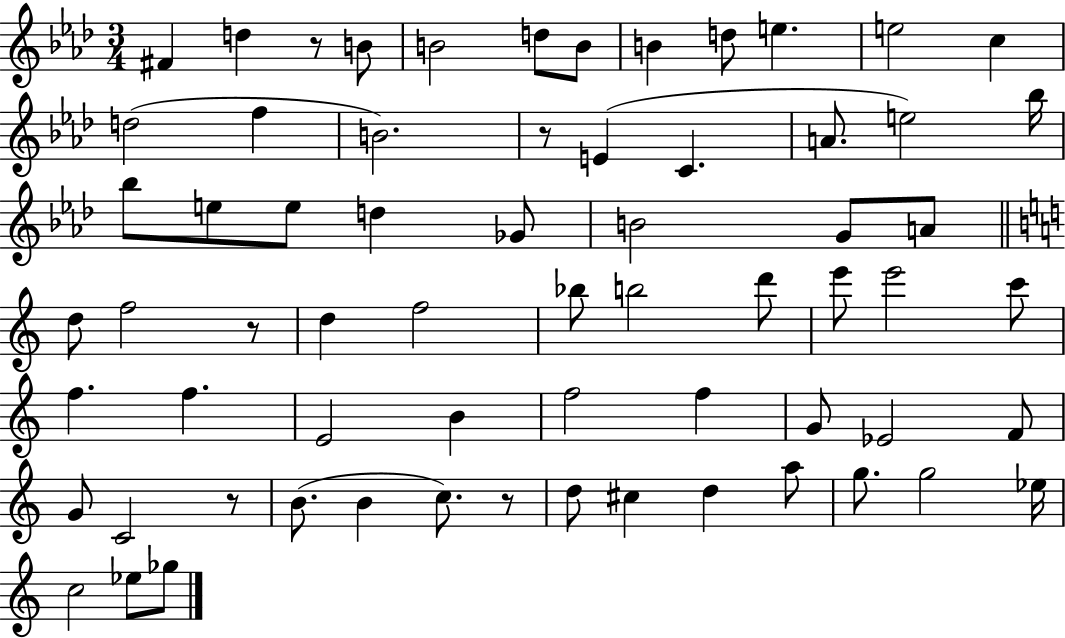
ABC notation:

X:1
T:
M:3/4
L:1/8
K:Ab
^F2 =d2 z =B | =B4 =d =B | =B2 =d =e3 | =e4 c2 |
(=d4 f2 | =B6) | z (=E2 C3 | =A3/2 =e4) b/2 |
b =e =e =d2 _G | =B4 G =A ||
K:C
d f4 z | d2 f4 | _b =b4 d' | e' e'4 c' |
f3 f3 | E4 B2 | f4 f2 | G _E4 F |
G C4 z | (B3/2 B2 c3/2) z | d ^c2 d2 a | g3/2 g4 _e/2 |
c4 _e _g |]